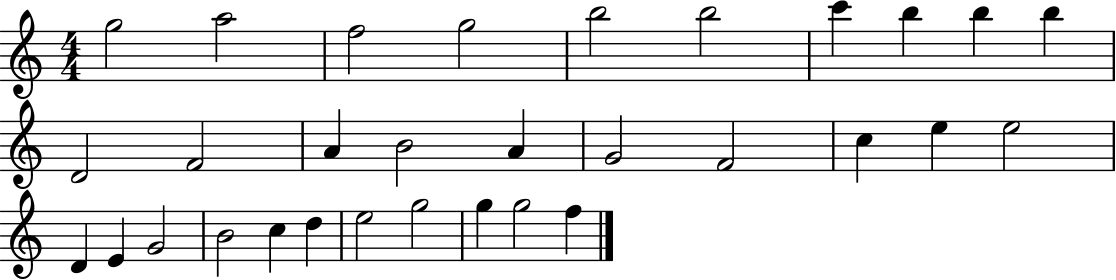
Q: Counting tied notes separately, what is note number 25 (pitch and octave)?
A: C5